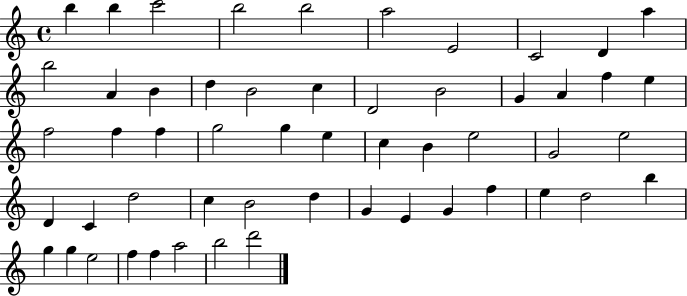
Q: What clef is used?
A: treble